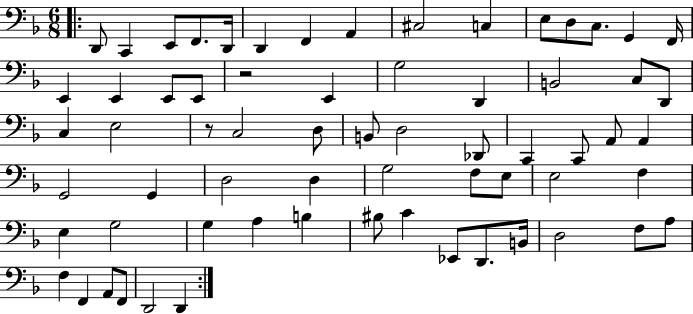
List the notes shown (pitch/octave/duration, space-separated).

D2/e C2/q E2/e F2/e. D2/s D2/q F2/q A2/q C#3/h C3/q E3/e D3/e C3/e. G2/q F2/s E2/q E2/q E2/e E2/e R/h E2/q G3/h D2/q B2/h C3/e D2/e C3/q E3/h R/e C3/h D3/e B2/e D3/h Db2/e C2/q C2/e A2/e A2/q G2/h G2/q D3/h D3/q G3/h F3/e E3/e E3/h F3/q E3/q G3/h G3/q A3/q B3/q B#3/e C4/q Eb2/e D2/e. B2/s D3/h F3/e A3/e F3/q F2/q A2/e F2/e D2/h D2/q